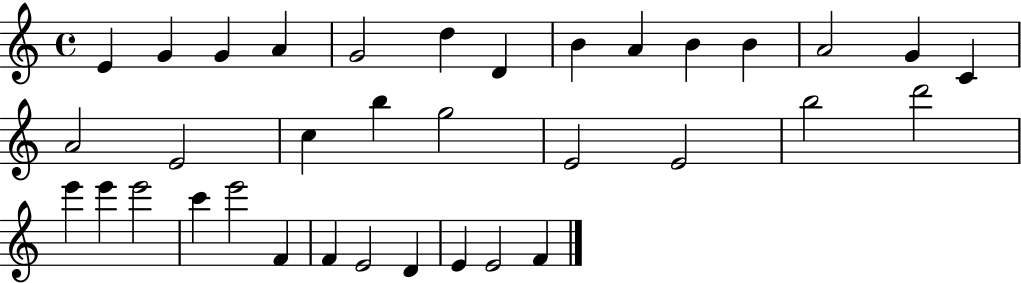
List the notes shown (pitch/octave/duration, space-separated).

E4/q G4/q G4/q A4/q G4/h D5/q D4/q B4/q A4/q B4/q B4/q A4/h G4/q C4/q A4/h E4/h C5/q B5/q G5/h E4/h E4/h B5/h D6/h E6/q E6/q E6/h C6/q E6/h F4/q F4/q E4/h D4/q E4/q E4/h F4/q